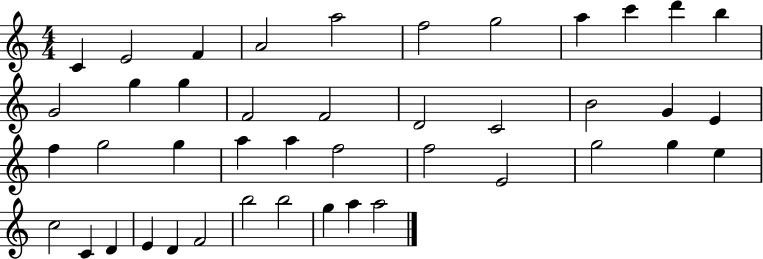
X:1
T:
M:4/4
L:1/8
K:C
C2 E4 F2 | A4 a4 | f4 g4 | a2 c'2 d'2 b2 |
G4 g2 g2 | F4 F4 | D4 C4 | B4 G2 E2 |
f2 g4 g2 | a2 a2 f4 | f4 E4 | g4 g2 e2 |
c4 C2 D2 | E2 D2 F4 | b4 b4 | g2 a2 a4 |]